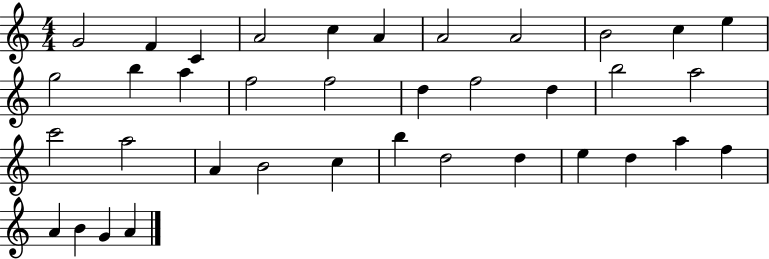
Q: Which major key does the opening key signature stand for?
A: C major